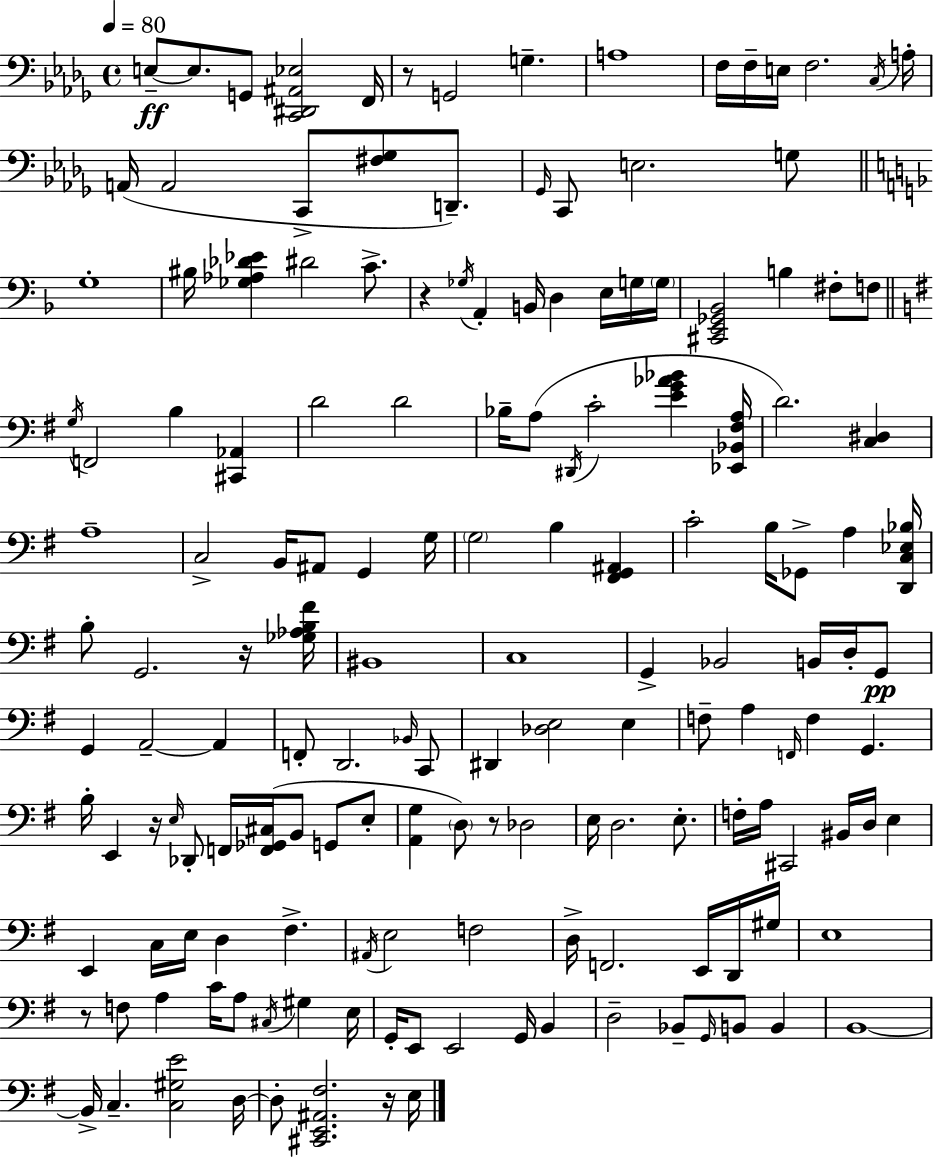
{
  \clef bass
  \time 4/4
  \defaultTimeSignature
  \key bes \minor
  \tempo 4 = 80
  e8--~\ff e8. g,8 <c, dis, ais, ees>2 f,16 | r8 g,2 g4.-- | a1 | f16 f16-- e16 f2. \acciaccatura { c16 } a16-. | \break a,16( a,2 c,8-> <fis ges>8 d,8.--) | \grace { ges,16 } c,8 e2. g8 | \bar "||" \break \key f \major g1-. | bis16 <ges aes des' ees'>4 dis'2 c'8.-> | r4 \acciaccatura { ges16 } a,4-. b,16 d4 e16 g16 \parenthesize g16 | <cis, e, ges, bes,>2 b4 fis8-. f8 | \break \bar "||" \break \key g \major \acciaccatura { g16 } f,2 b4 <cis, aes,>4 | d'2 d'2 | bes16-- a8( \acciaccatura { dis,16 } c'2-. <e' g' aes' bes'>4 <ees, bes, fis a>16 | d'2.) <c dis>4 | \break a1-- | c2-> b,16 ais,8 g,4 g16 | \parenthesize g2 b4 <fis, g, ais,>4 | c'2-. b16 ges,8-> a4 <d, c ees bes>16 | \break b8-. g,2. r16 <ges aes b fis'>16 | bis,1 | c1 | g,4-> bes,2 b,16 d16-. g,8\pp | \break g,4 a,2--~ a,4 | f,8-. d,2. \grace { bes,16 } c,8 | dis,4 <des e>2 e4 | f8-- a4 \grace { f,16 } f4 g,4. | \break b16-. e,4 r16 \grace { e16 } des,8-. f,16 <f, ges, cis>16( b,8 g,8 e8-. | <a, g>4 \parenthesize d8) r8 des2 | e16 d2. e8.-. | f16-. a16 cis,2 bis,16 d16 e4 | \break e,4 c16 e16 d4 fis4.-> | \acciaccatura { ais,16 } e2 f2 | d16-> f,2. e,16 d,16 gis16 | e1 | \break r8 f8 a4 c'16 a8 \acciaccatura { cis16 } gis4 e16 | g,16-. e,8 e,2 g,16 b,4 | d2-- bes,8-- \grace { g,16 } b,8 b,4 | b,1~ | \break b,16-> c4.-- <c gis e'>2 d16~ | d8-. <cis, e, ais, fis>2. r16 e16 | \bar "|."
}